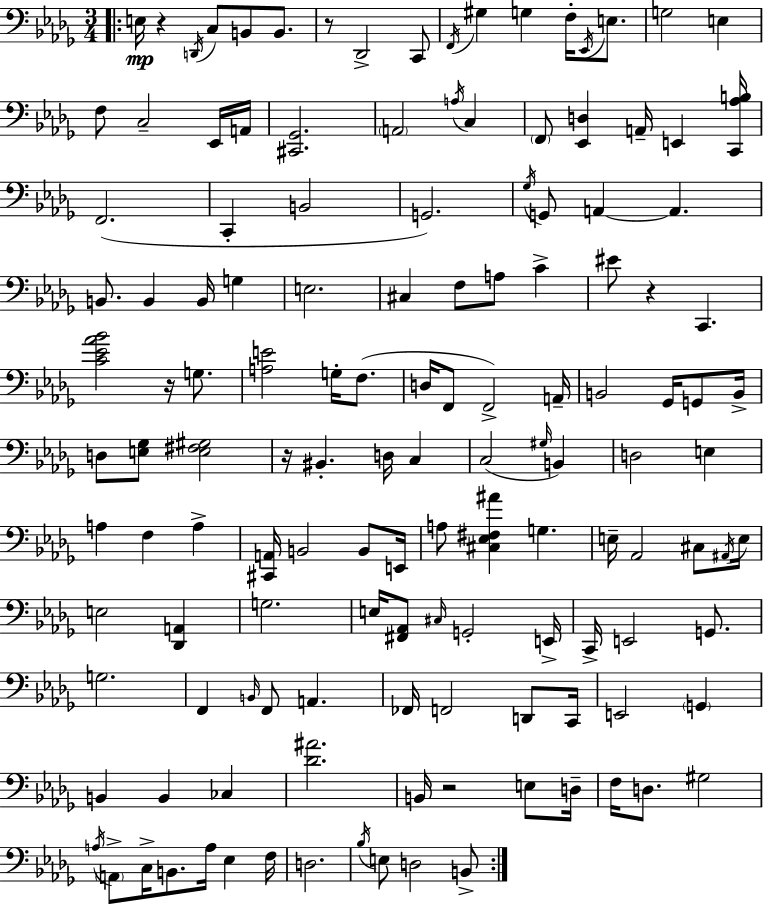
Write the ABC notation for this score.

X:1
T:
M:3/4
L:1/8
K:Bbm clef=bass
|: !mp!=E,/2 z2 {/=D,,/2} C, =B,, =B,,3/2 | z !accent!D,,4 C,, | {/F,,/2} ^G,2 =G,2 .F,/2 {/E,,/2} =E,3/2 | =G,4 =E,2 |
F, !tenuto!C,4 E,,/2 =A,,/2 | [^C,,G,,]6 | =A,,4 {/=A,/2} C,2 | F,, [E,,=D,]2 !tenuto!=A,,/2 =E,,2 [C,,_A,=B,]/2 |
(F,,6 | .C,,2 =B,,4 | =G,,6) | {/G,/2} =G,, =A,,2- =A,,3 |
=B,,3/2 =B,,2 =B,,/2 =G,2 | =E,6 | ^C,2 F, =A, !accent!=C2 | ^E z2 C,,3 |
[CEAB]4 z/2 =G,3/2 | [=A,=E]4 .=G,/2 (F,3/2 | =D,/2 F,, !accent!F,,4) !tenuto!=A,,/2 | =B,,4 G,,/2 =G,, !accent!=B,,/2 |
=D, [=E,G,] [=E,^F,^G,]4 | z/2 .^B,,3 =D,/2 C,2 | (C,4 {^G,/2} =B,,2) | =D,4 =E,2 |
=A,2 F,2 !accent!=A,2 | [^C,,=A,,]/2 =B,,4 =B,, =E,,/2 | =A, [^C,E,^F,^A]2 =G,3 | !tenuto!=E,/2 A,,4 ^C, {/^A,,/2} =E,/2 |
=E,4 [D,,=A,,]2 | =G,6 | =E,/2 [^F,,A,,] {^C,/2} .=G,,4 !accent!=E,,/2 | !accent!C,,/2 =E,,4 =G,,3/2 |
=G,6 | F,,2 {=B,,/2} F,, =A,,3 | _F,,/2 =F,,4 =D,, C,,/2 | =E,,4 =G,,2 |
=B,,2 =B,,2 _C,2 | [D^A]6 | =B,,/2 z4 =E, !tenuto!=D,/2 | F,/2 =D,3/2 ^G,4 |
{/=A,/2} !accent!=A,, !accent!C,/2 =B,,3/2 =A,/2 E,2 F,/2 | =D,6 | {/B,/2} =E, =D,4 !accent!=B,, :|